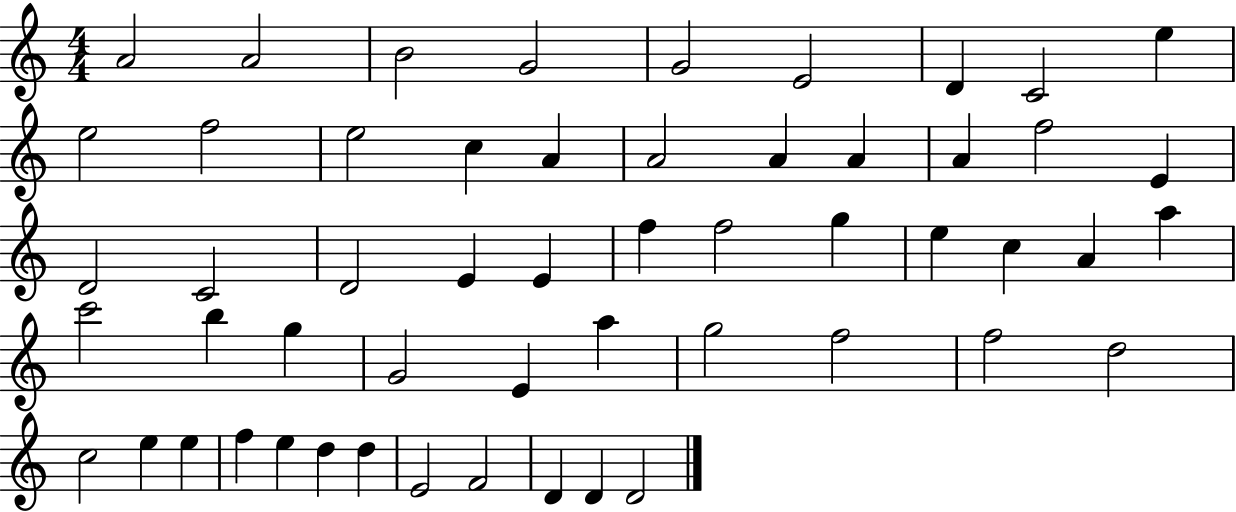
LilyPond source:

{
  \clef treble
  \numericTimeSignature
  \time 4/4
  \key c \major
  a'2 a'2 | b'2 g'2 | g'2 e'2 | d'4 c'2 e''4 | \break e''2 f''2 | e''2 c''4 a'4 | a'2 a'4 a'4 | a'4 f''2 e'4 | \break d'2 c'2 | d'2 e'4 e'4 | f''4 f''2 g''4 | e''4 c''4 a'4 a''4 | \break c'''2 b''4 g''4 | g'2 e'4 a''4 | g''2 f''2 | f''2 d''2 | \break c''2 e''4 e''4 | f''4 e''4 d''4 d''4 | e'2 f'2 | d'4 d'4 d'2 | \break \bar "|."
}